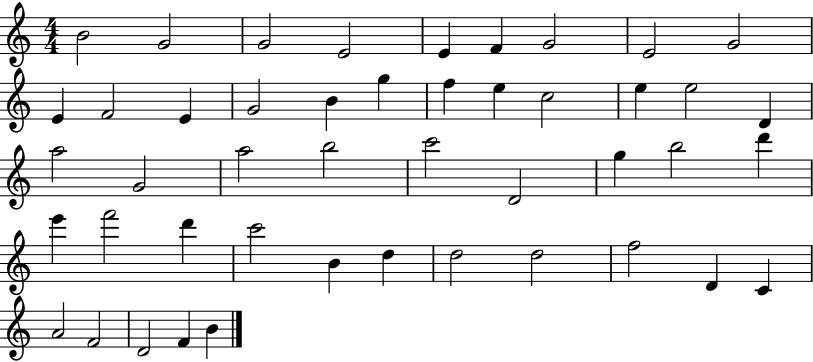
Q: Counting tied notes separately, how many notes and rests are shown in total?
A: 46